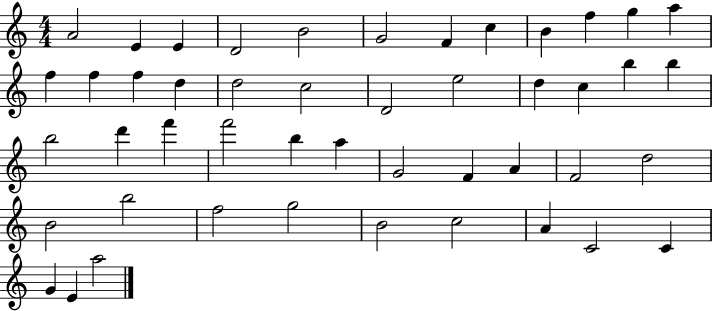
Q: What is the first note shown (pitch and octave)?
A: A4